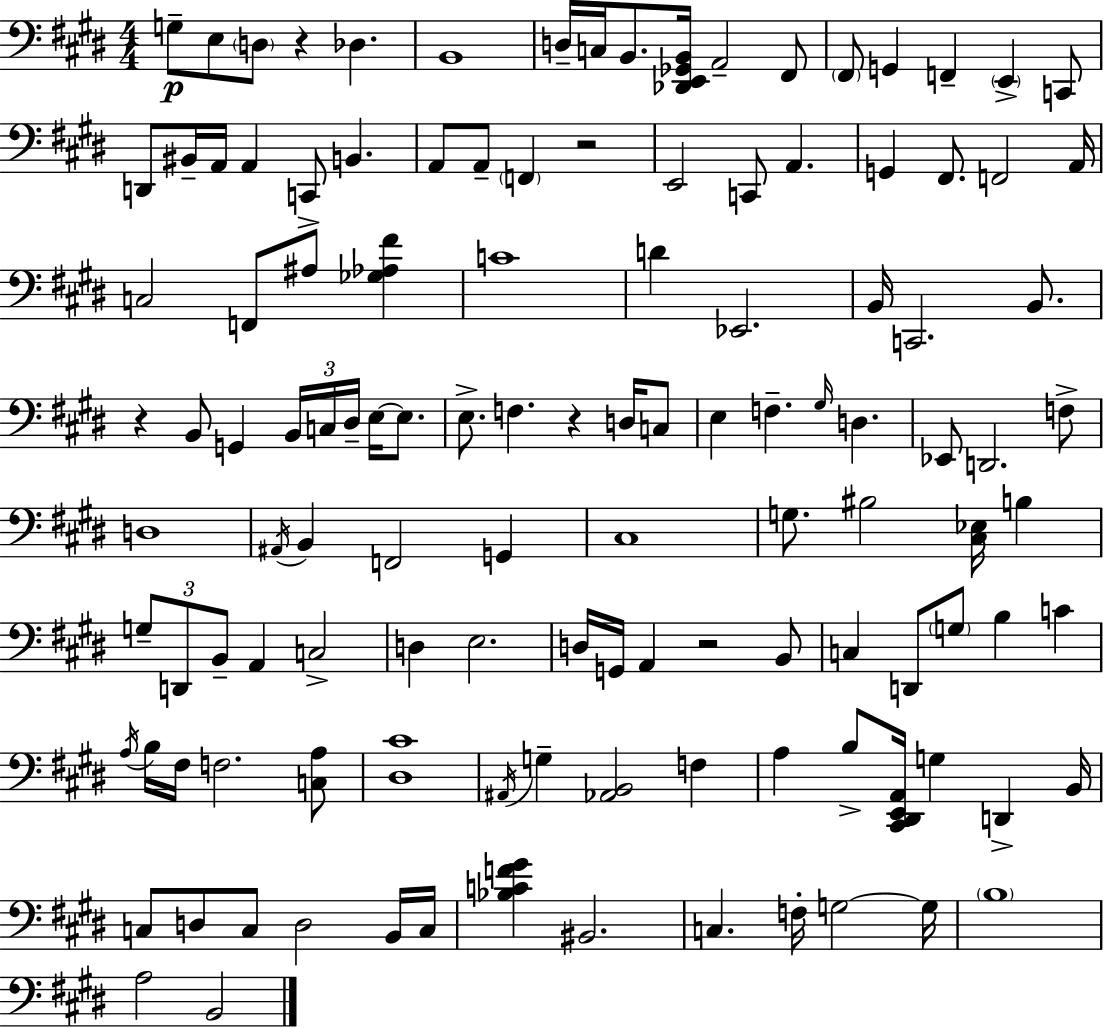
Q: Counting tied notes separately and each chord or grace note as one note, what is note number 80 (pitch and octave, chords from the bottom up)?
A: A2